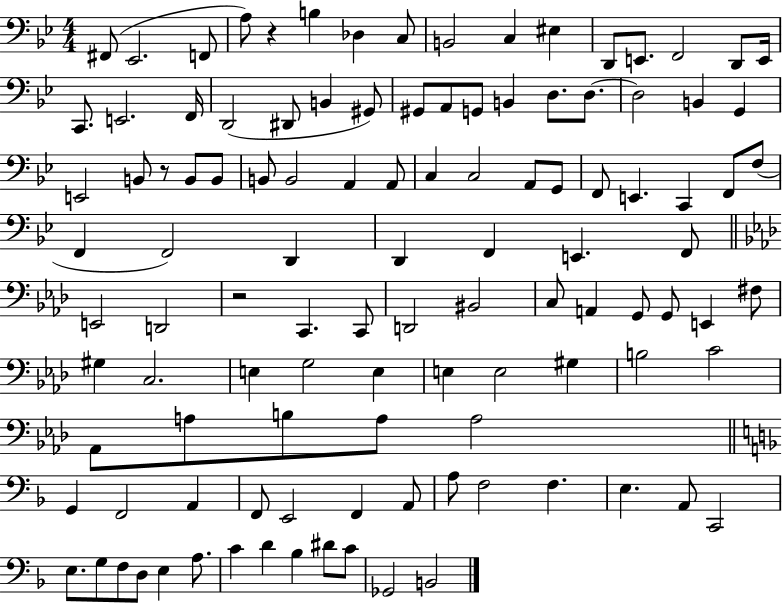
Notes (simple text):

F#2/e Eb2/h. F2/e A3/e R/q B3/q Db3/q C3/e B2/h C3/q E#3/q D2/e E2/e. F2/h D2/e E2/s C2/e. E2/h. F2/s D2/h D#2/e B2/q G#2/e G#2/e A2/e G2/e B2/q D3/e. D3/e. D3/h B2/q G2/q E2/h B2/e R/e B2/e B2/e B2/e B2/h A2/q A2/e C3/q C3/h A2/e G2/e F2/e E2/q. C2/q F2/e F3/e F2/q F2/h D2/q D2/q F2/q E2/q. F2/e E2/h D2/h R/h C2/q. C2/e D2/h B#2/h C3/e A2/q G2/e G2/e E2/q F#3/e G#3/q C3/h. E3/q G3/h E3/q E3/q E3/h G#3/q B3/h C4/h Ab2/e A3/e B3/e A3/e A3/h G2/q F2/h A2/q F2/e E2/h F2/q A2/e A3/e F3/h F3/q. E3/q. A2/e C2/h E3/e. G3/e F3/e D3/e E3/q A3/e. C4/q D4/q Bb3/q D#4/e C4/e Gb2/h B2/h